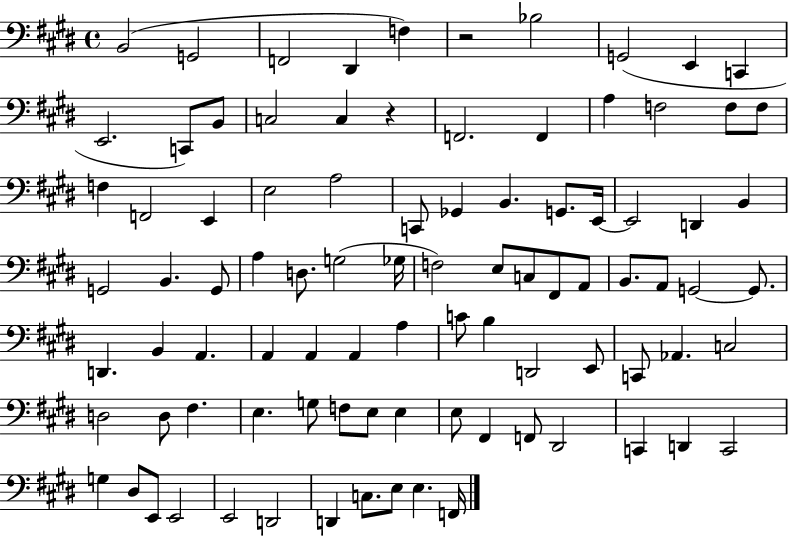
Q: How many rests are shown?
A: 2